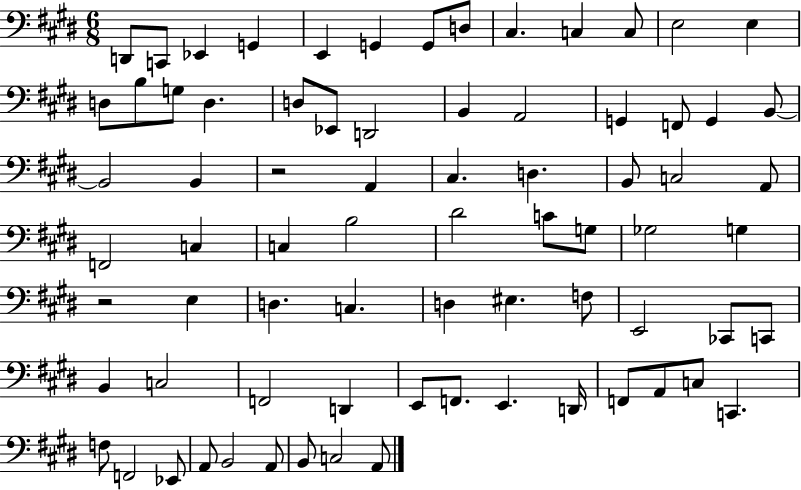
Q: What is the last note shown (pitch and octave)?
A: A2